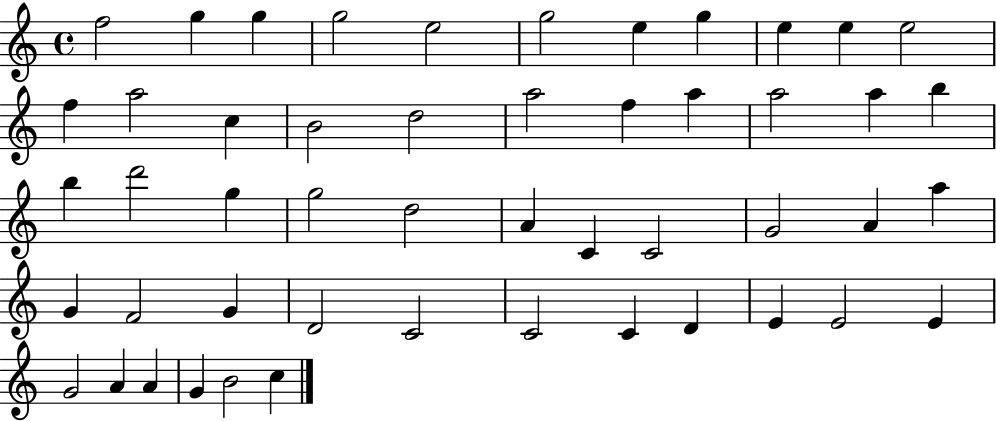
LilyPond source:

{
  \clef treble
  \time 4/4
  \defaultTimeSignature
  \key c \major
  f''2 g''4 g''4 | g''2 e''2 | g''2 e''4 g''4 | e''4 e''4 e''2 | \break f''4 a''2 c''4 | b'2 d''2 | a''2 f''4 a''4 | a''2 a''4 b''4 | \break b''4 d'''2 g''4 | g''2 d''2 | a'4 c'4 c'2 | g'2 a'4 a''4 | \break g'4 f'2 g'4 | d'2 c'2 | c'2 c'4 d'4 | e'4 e'2 e'4 | \break g'2 a'4 a'4 | g'4 b'2 c''4 | \bar "|."
}